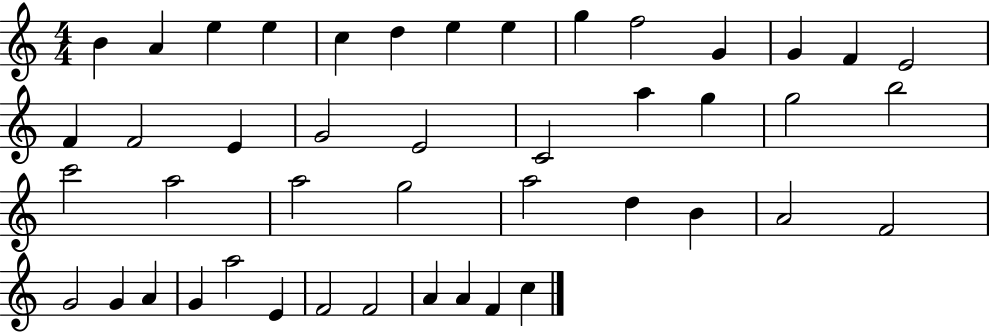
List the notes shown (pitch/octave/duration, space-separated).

B4/q A4/q E5/q E5/q C5/q D5/q E5/q E5/q G5/q F5/h G4/q G4/q F4/q E4/h F4/q F4/h E4/q G4/h E4/h C4/h A5/q G5/q G5/h B5/h C6/h A5/h A5/h G5/h A5/h D5/q B4/q A4/h F4/h G4/h G4/q A4/q G4/q A5/h E4/q F4/h F4/h A4/q A4/q F4/q C5/q